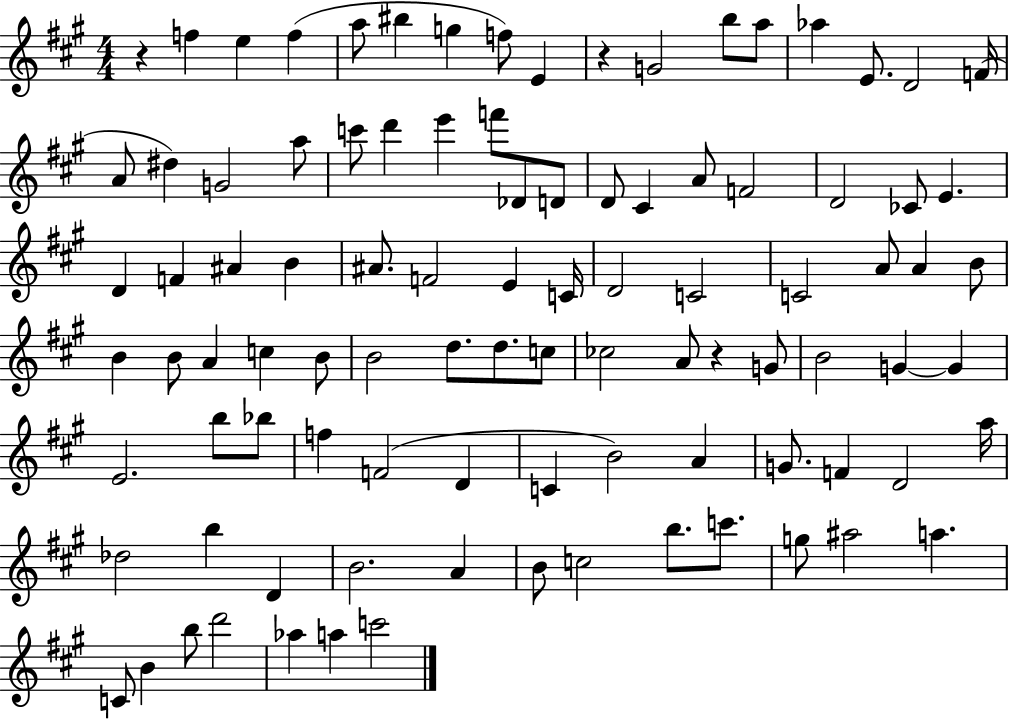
X:1
T:
M:4/4
L:1/8
K:A
z2 =f2 e2 (=f2 | a ^b2 =g2 =f) E2 | z2 =G4 b a | _a2 E3/2 D4 (=F/2 |
A ^d2) =G4 a | =c' d'2 e'2 =f' _D =D | D C2 A =F4 | D4 _C E3 |
D2 =F2 ^A2 B2 | ^A3/2 =F4 E2 =C/2 | D4 =C4 | =C4 A A2 B |
B2 B A2 =c2 B | B4 d3/2 d3/2 =c | _c4 A z2 =G | B4 =G2- =G2 |
E6 b _b | =f2 (=F4 D2 | =C2 B4) A2 | =G3/2 =F2 D4 a/2 |
_d4 b2 =D2 | B6 A2 | B =c4 b3/2 =c'3/2 | =g ^a4 =a3 |
=C B2 b d'4 | _a2 =a2 =c'4 |]